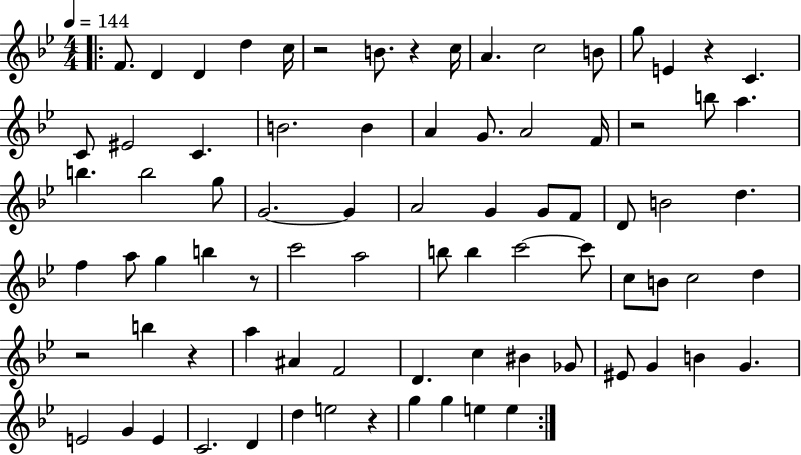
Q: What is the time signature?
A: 4/4